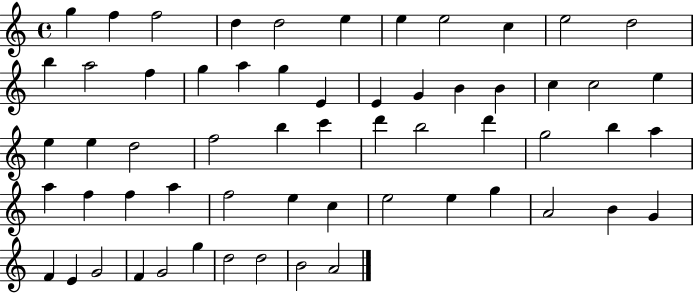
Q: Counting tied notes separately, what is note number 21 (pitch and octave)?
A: B4